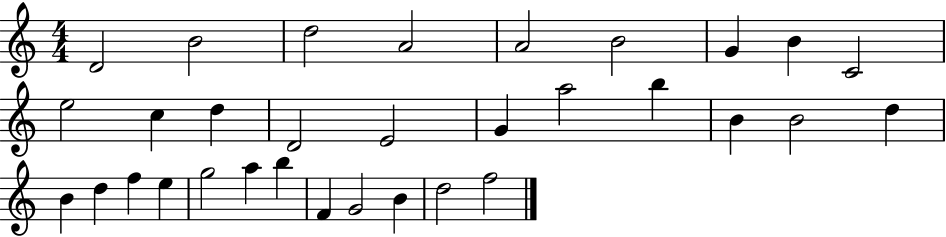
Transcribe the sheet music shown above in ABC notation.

X:1
T:
M:4/4
L:1/8
K:C
D4 B4 | d4 A4 | A4 B4 | G2 B2 C4 |
e4 c2 d2 | D4 E4 | G2 a4 b2 | B2 B4 d2 |
B2 d2 f2 e2 | g4 a2 b2 | F2 G4 B2 | d4 f4 |]